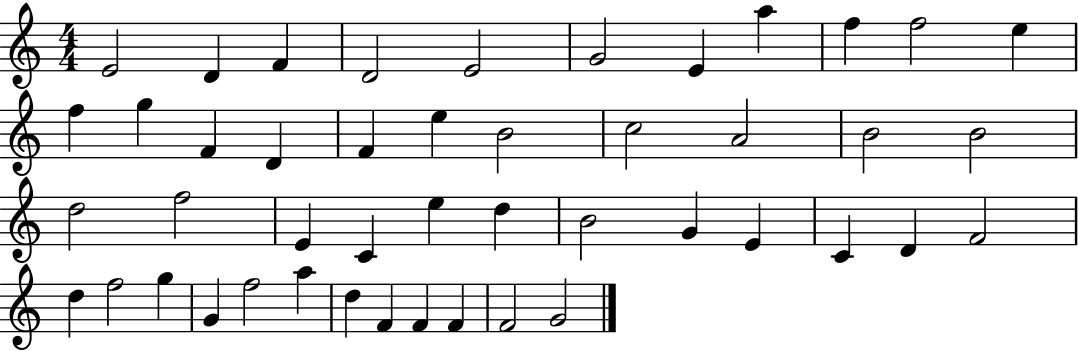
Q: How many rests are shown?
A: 0